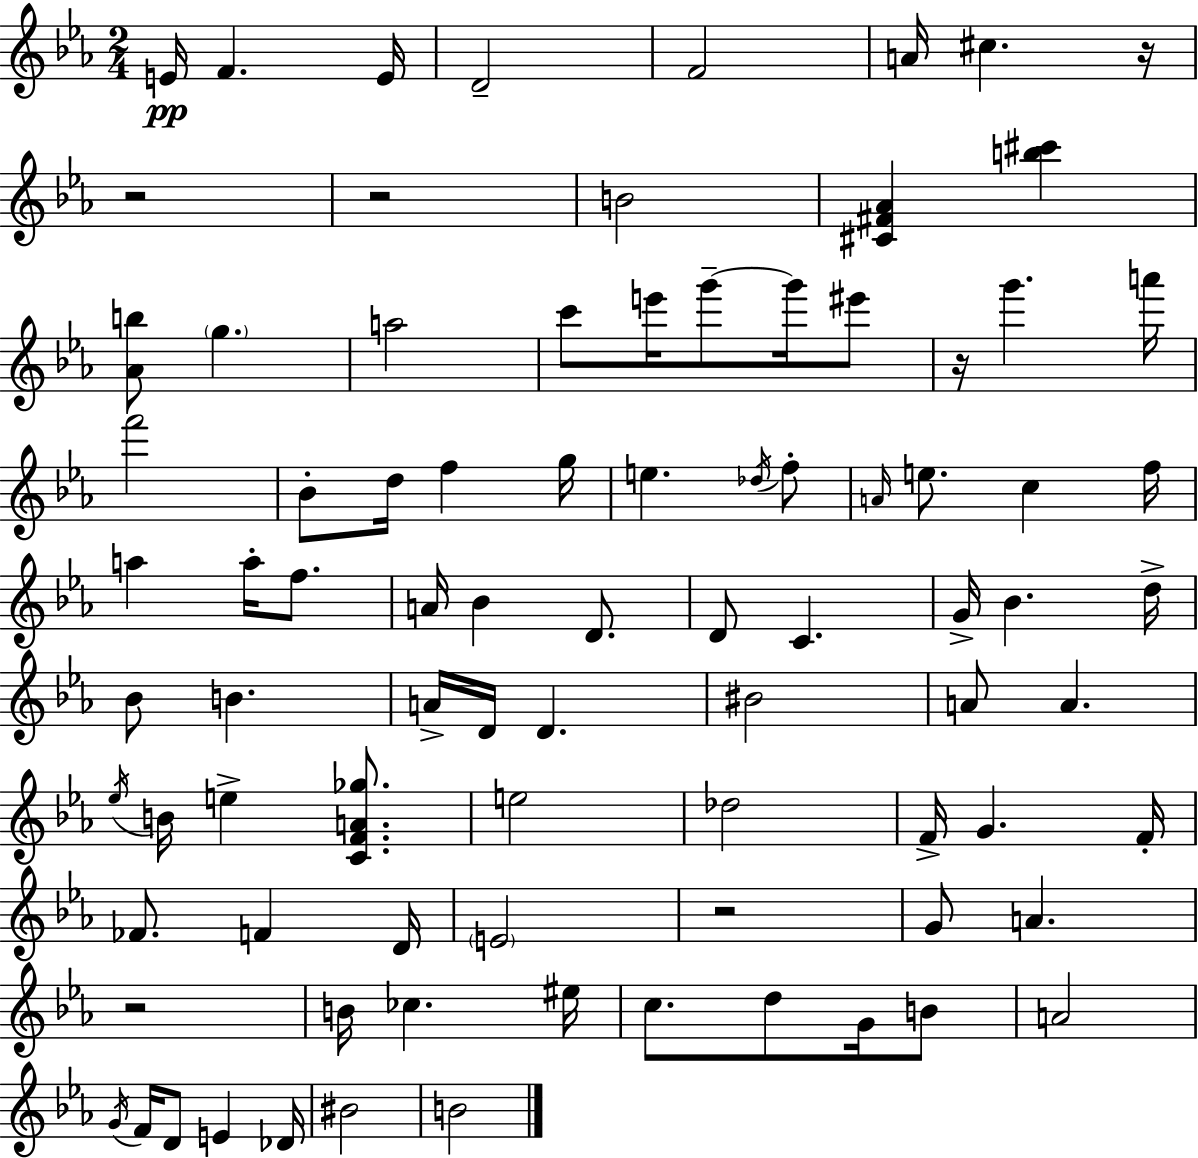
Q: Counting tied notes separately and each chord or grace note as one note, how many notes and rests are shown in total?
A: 87